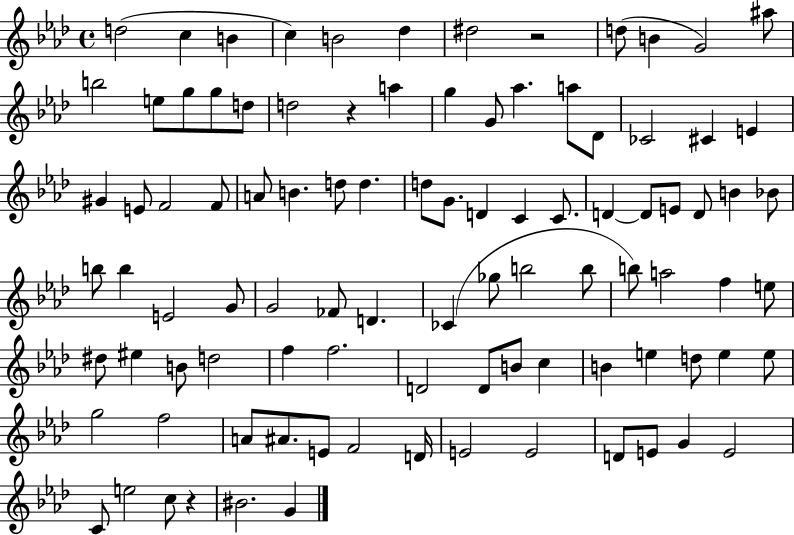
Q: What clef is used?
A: treble